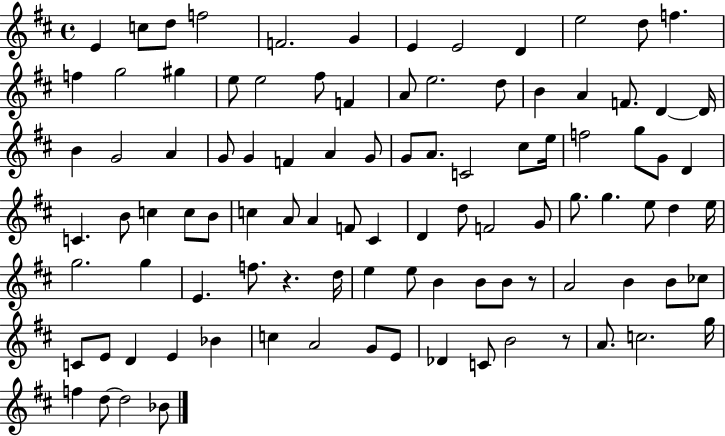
{
  \clef treble
  \time 4/4
  \defaultTimeSignature
  \key d \major
  e'4 c''8 d''8 f''2 | f'2. g'4 | e'4 e'2 d'4 | e''2 d''8 f''4. | \break f''4 g''2 gis''4 | e''8 e''2 fis''8 f'4 | a'8 e''2. d''8 | b'4 a'4 f'8. d'4~ d'16 | \break b'4 g'2 a'4 | g'8 g'4 f'4 a'4 g'8 | g'8 a'8. c'2 cis''8 e''16 | f''2 g''8 g'8 d'4 | \break c'4. b'8 c''4 c''8 b'8 | c''4 a'8 a'4 f'8 cis'4 | d'4 d''8 f'2 g'8 | g''8. g''4. e''8 d''4 e''16 | \break g''2. g''4 | e'4. f''8. r4. d''16 | e''4 e''8 b'4 b'8 b'8 r8 | a'2 b'4 b'8 ces''8 | \break c'8 e'8 d'4 e'4 bes'4 | c''4 a'2 g'8 e'8 | des'4 c'8 b'2 r8 | a'8. c''2. g''16 | \break f''4 d''8~ d''2 bes'8 | \bar "|."
}